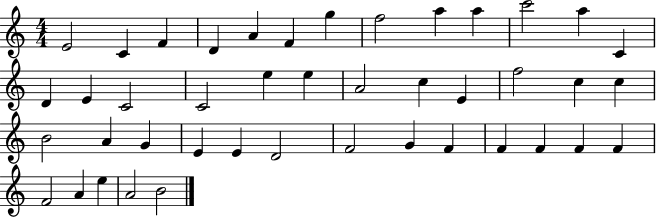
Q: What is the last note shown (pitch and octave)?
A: B4